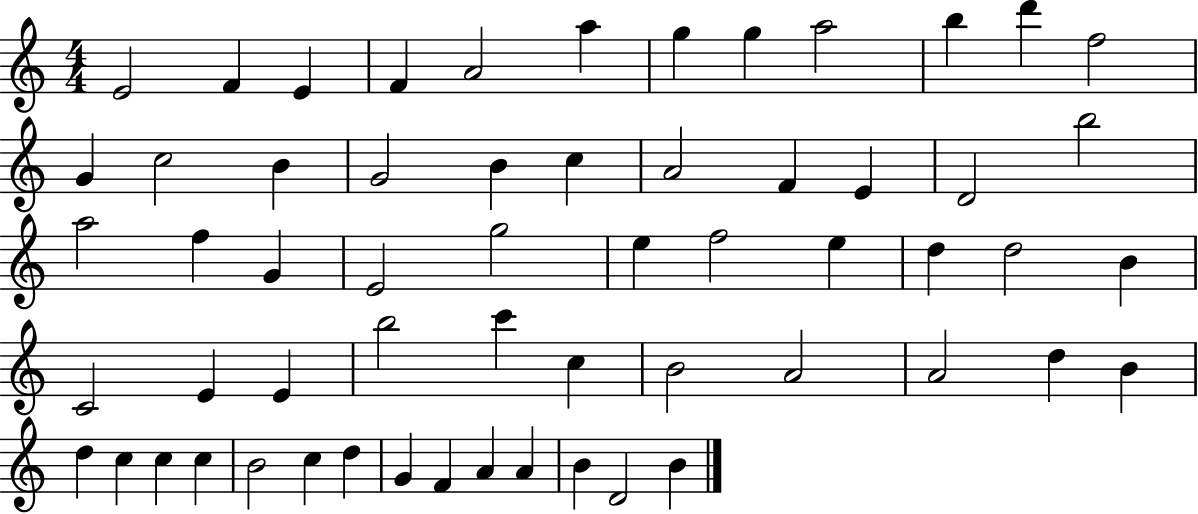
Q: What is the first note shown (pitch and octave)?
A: E4